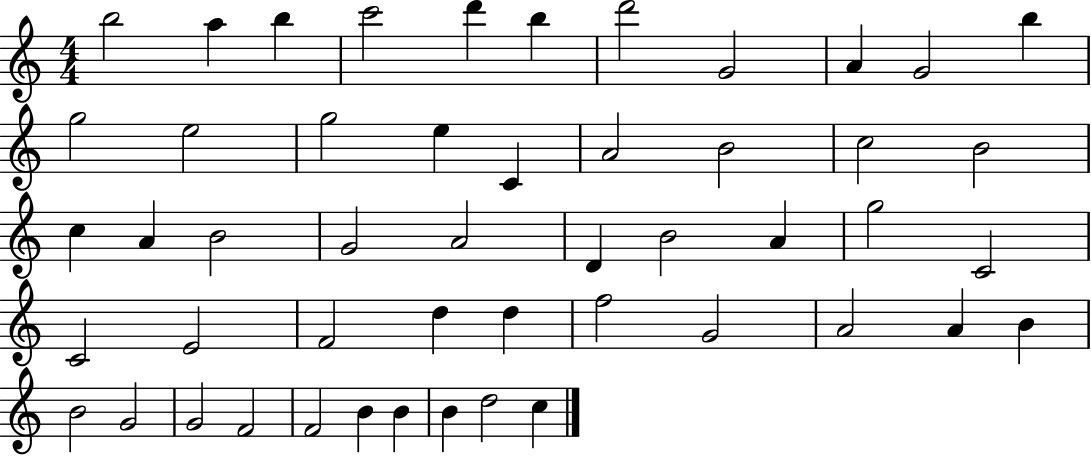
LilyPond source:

{
  \clef treble
  \numericTimeSignature
  \time 4/4
  \key c \major
  b''2 a''4 b''4 | c'''2 d'''4 b''4 | d'''2 g'2 | a'4 g'2 b''4 | \break g''2 e''2 | g''2 e''4 c'4 | a'2 b'2 | c''2 b'2 | \break c''4 a'4 b'2 | g'2 a'2 | d'4 b'2 a'4 | g''2 c'2 | \break c'2 e'2 | f'2 d''4 d''4 | f''2 g'2 | a'2 a'4 b'4 | \break b'2 g'2 | g'2 f'2 | f'2 b'4 b'4 | b'4 d''2 c''4 | \break \bar "|."
}